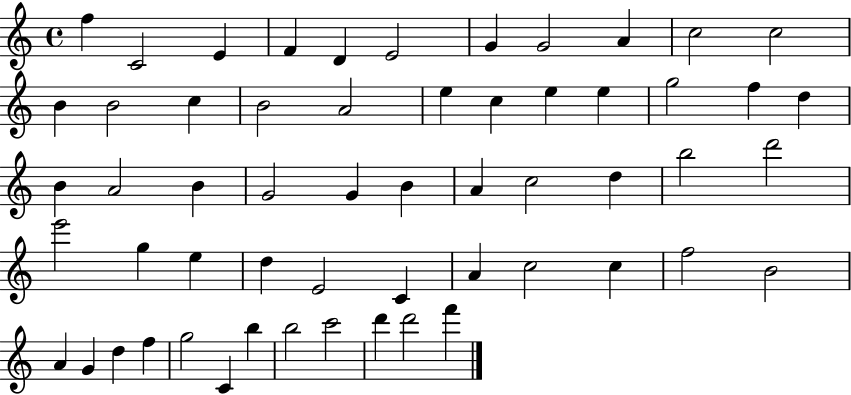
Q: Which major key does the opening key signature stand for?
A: C major